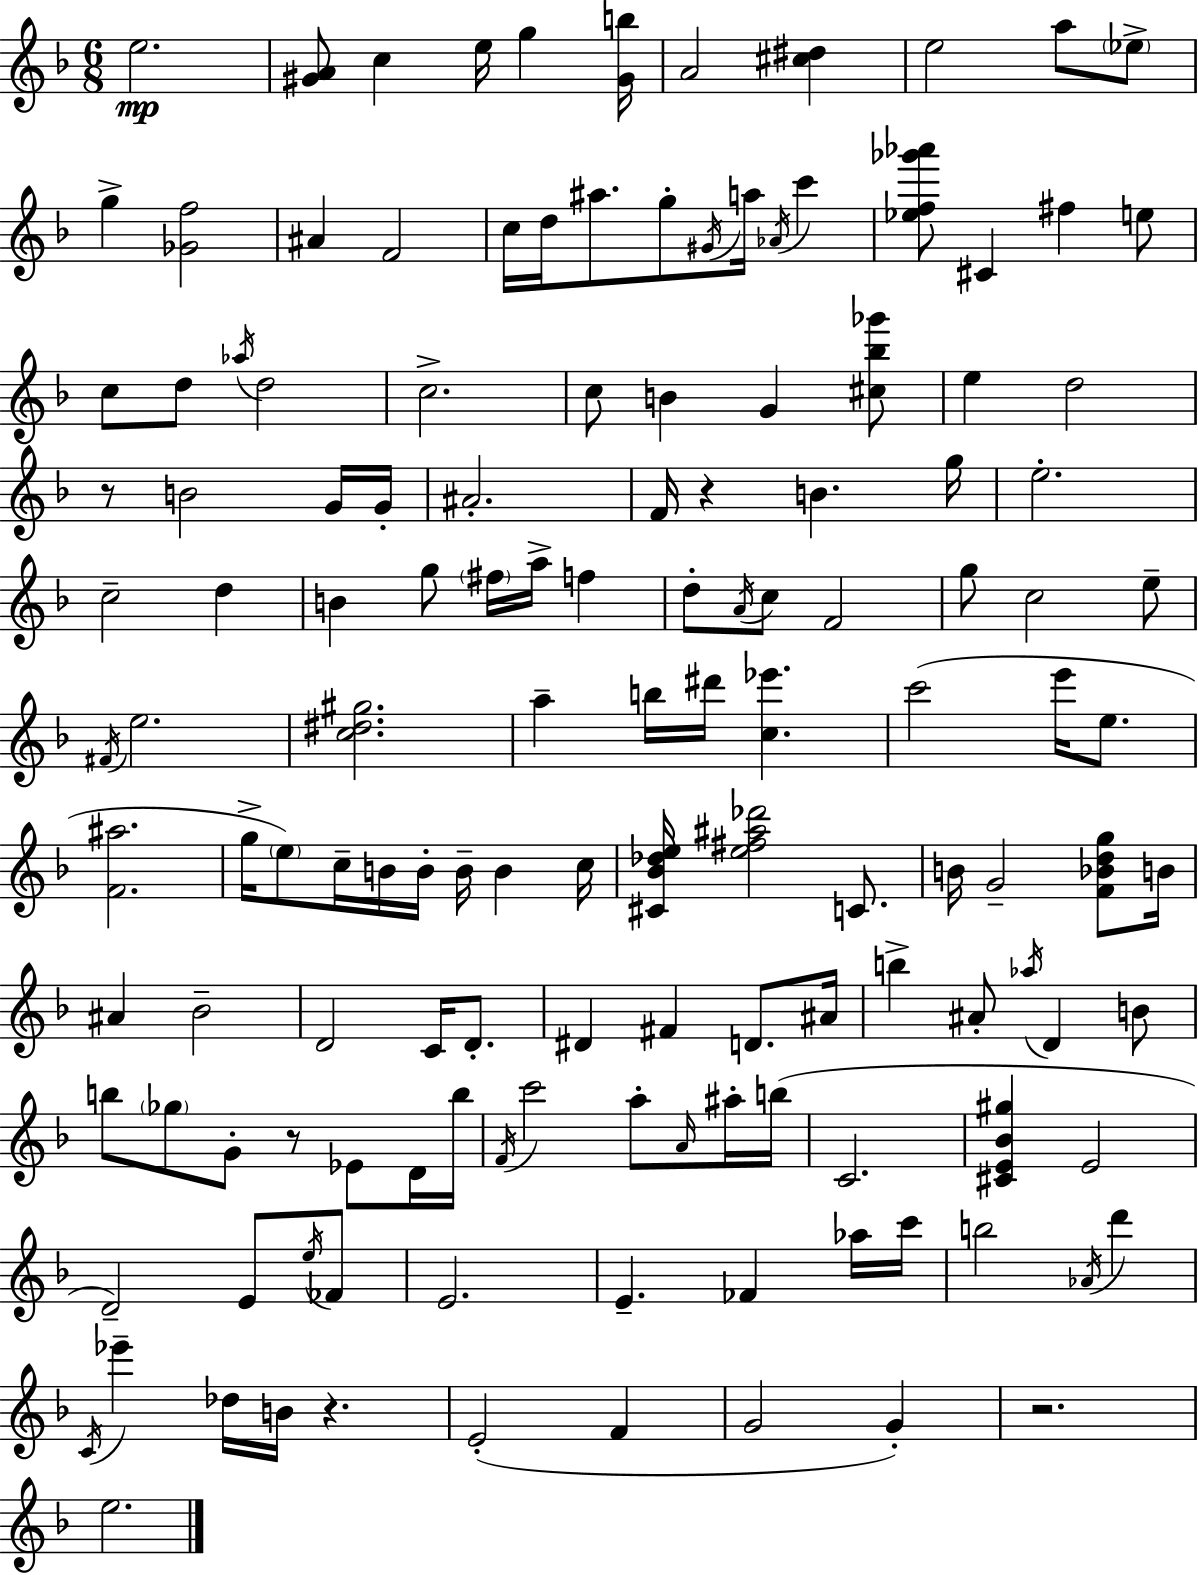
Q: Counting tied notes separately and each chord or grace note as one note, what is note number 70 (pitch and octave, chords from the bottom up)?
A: E5